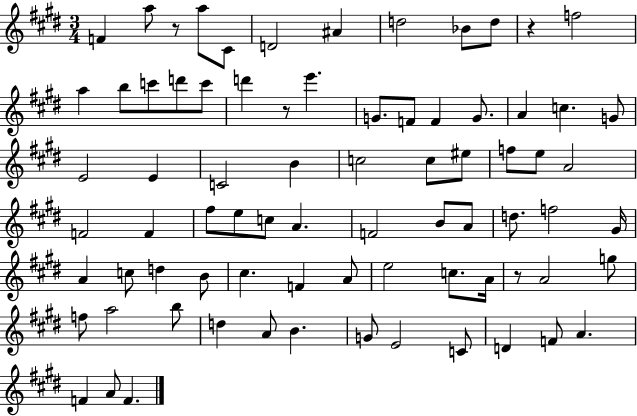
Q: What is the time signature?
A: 3/4